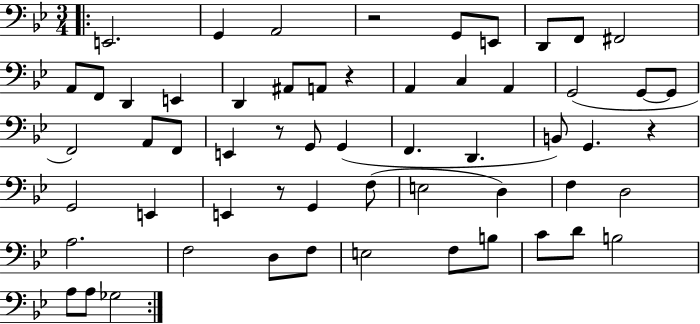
E2/h. G2/q A2/h R/h G2/e E2/e D2/e F2/e F#2/h A2/e F2/e D2/q E2/q D2/q A#2/e A2/e R/q A2/q C3/q A2/q G2/h G2/e G2/e F2/h A2/e F2/e E2/q R/e G2/e G2/q F2/q. D2/q. B2/e G2/q. R/q G2/h E2/q E2/q R/e G2/q F3/e E3/h D3/q F3/q D3/h A3/h. F3/h D3/e F3/e E3/h F3/e B3/e C4/e D4/e B3/h A3/e A3/e Gb3/h